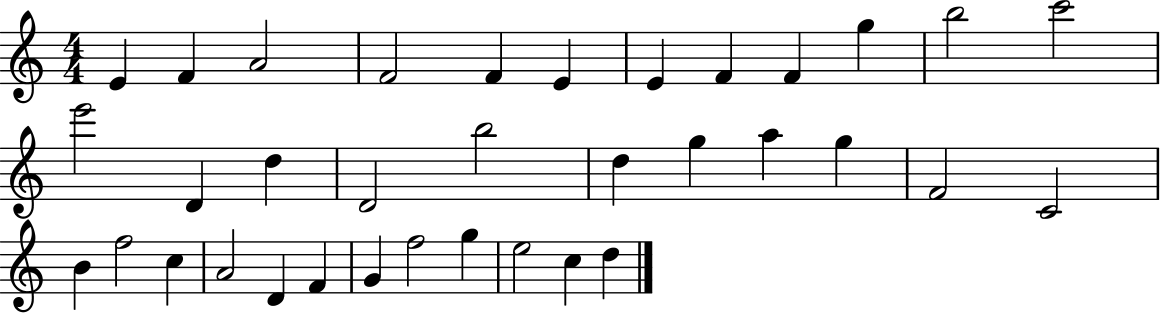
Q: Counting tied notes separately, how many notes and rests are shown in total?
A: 35